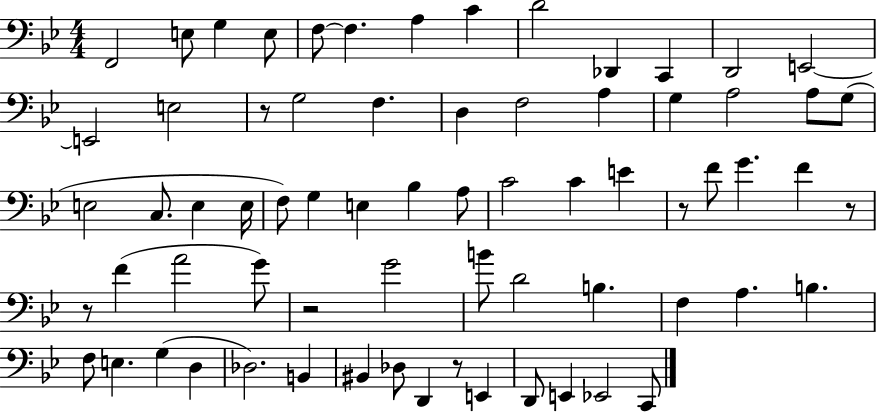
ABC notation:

X:1
T:
M:4/4
L:1/8
K:Bb clef=bass
F,,4 =E, G,2 =E, | F,- F,3 A,2 C2 | D4 _D,,2 C,,2 | D,,4 =E,,4- |
=E,,4 =E,4 | z G,4 F,3 | D,2 F,4 A,2 | G,2 A,4 A, (G, |
=E,4 C,3/2 =E,2 =E,/2 | F,) G,2 =E,2 B,2 A, | C4 C2 =E2 | z F G3 F2 z |
z (F2 A4 G) | z4 G4 | =B D4 =B,3 | F,2 A,3 =B,3 |
F, =E,3 (G,2 D,2 | _D,6) =B,,2 | ^B,,2 _D, =D,,2 z =E,,2 | D,, =E,,2 _E,,4 C,, |]